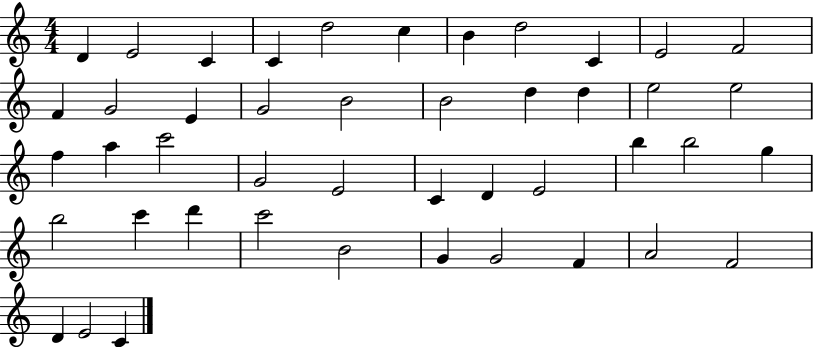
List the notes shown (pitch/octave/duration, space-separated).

D4/q E4/h C4/q C4/q D5/h C5/q B4/q D5/h C4/q E4/h F4/h F4/q G4/h E4/q G4/h B4/h B4/h D5/q D5/q E5/h E5/h F5/q A5/q C6/h G4/h E4/h C4/q D4/q E4/h B5/q B5/h G5/q B5/h C6/q D6/q C6/h B4/h G4/q G4/h F4/q A4/h F4/h D4/q E4/h C4/q